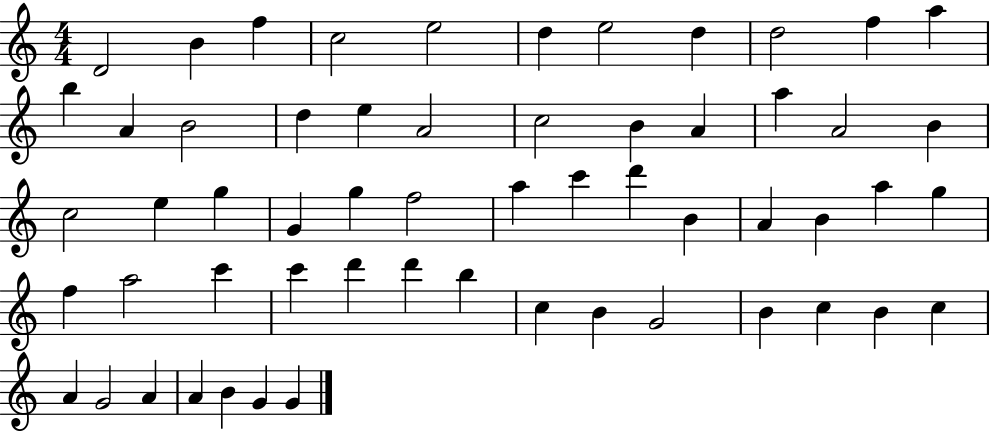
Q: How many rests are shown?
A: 0